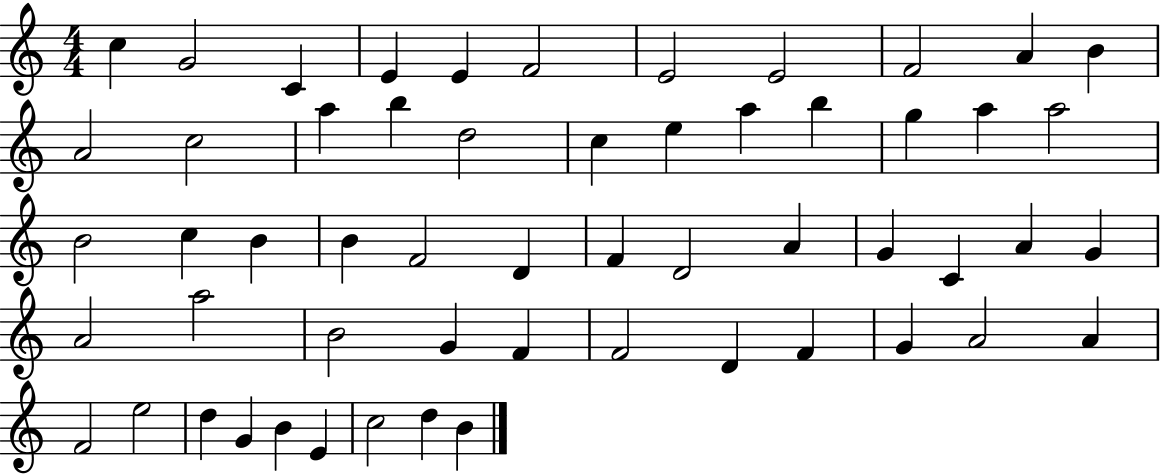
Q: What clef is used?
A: treble